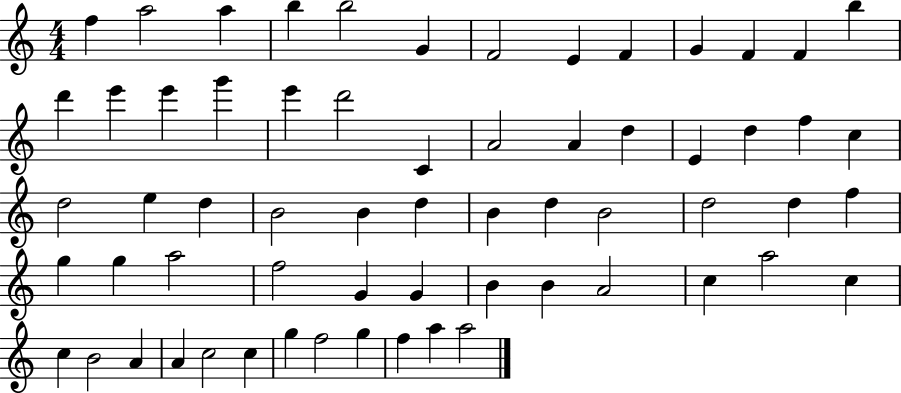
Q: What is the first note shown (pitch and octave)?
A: F5